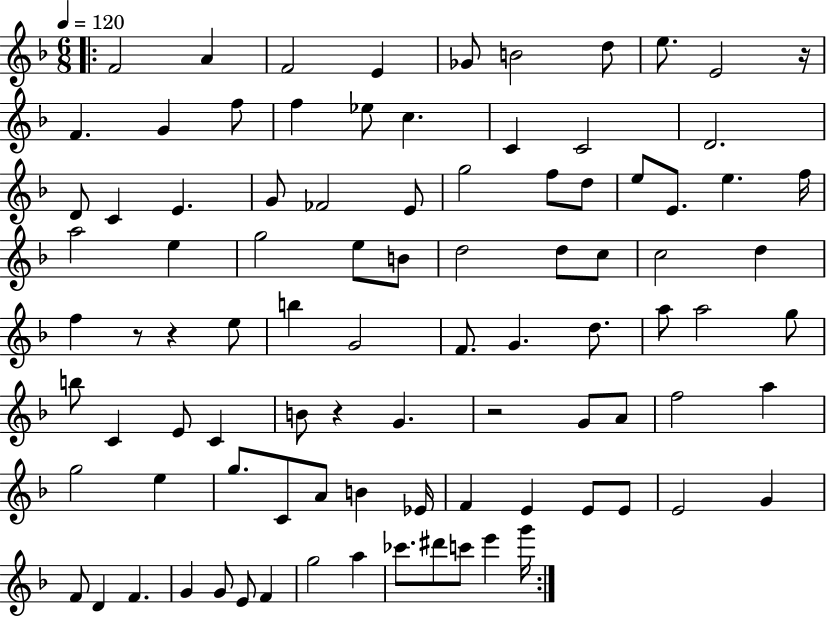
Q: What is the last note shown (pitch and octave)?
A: G6